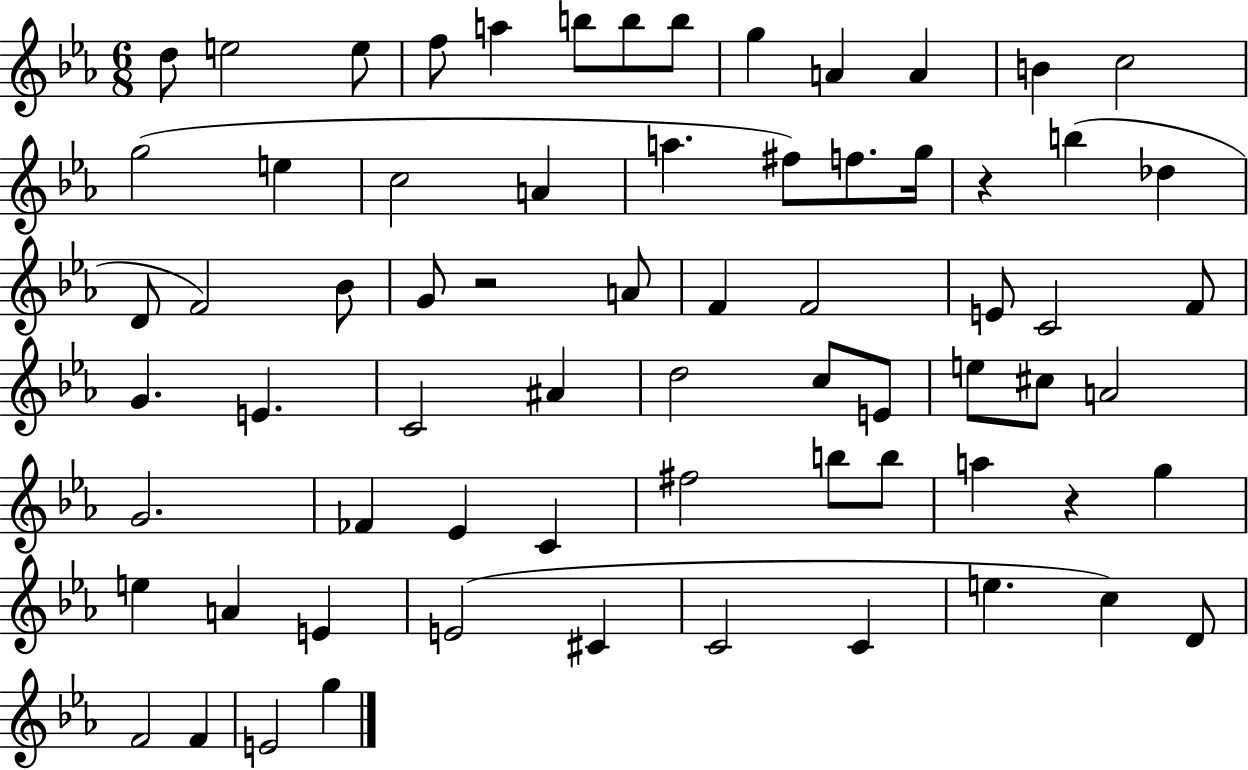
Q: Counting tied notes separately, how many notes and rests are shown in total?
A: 69